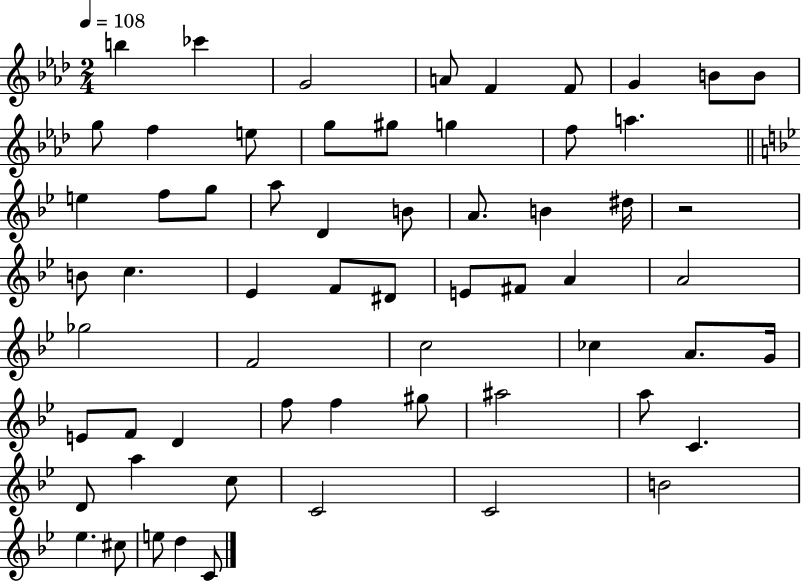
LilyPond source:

{
  \clef treble
  \numericTimeSignature
  \time 2/4
  \key aes \major
  \tempo 4 = 108
  b''4 ces'''4 | g'2 | a'8 f'4 f'8 | g'4 b'8 b'8 | \break g''8 f''4 e''8 | g''8 gis''8 g''4 | f''8 a''4. | \bar "||" \break \key g \minor e''4 f''8 g''8 | a''8 d'4 b'8 | a'8. b'4 dis''16 | r2 | \break b'8 c''4. | ees'4 f'8 dis'8 | e'8 fis'8 a'4 | a'2 | \break ges''2 | f'2 | c''2 | ces''4 a'8. g'16 | \break e'8 f'8 d'4 | f''8 f''4 gis''8 | ais''2 | a''8 c'4. | \break d'8 a''4 c''8 | c'2 | c'2 | b'2 | \break ees''4. cis''8 | e''8 d''4 c'8 | \bar "|."
}